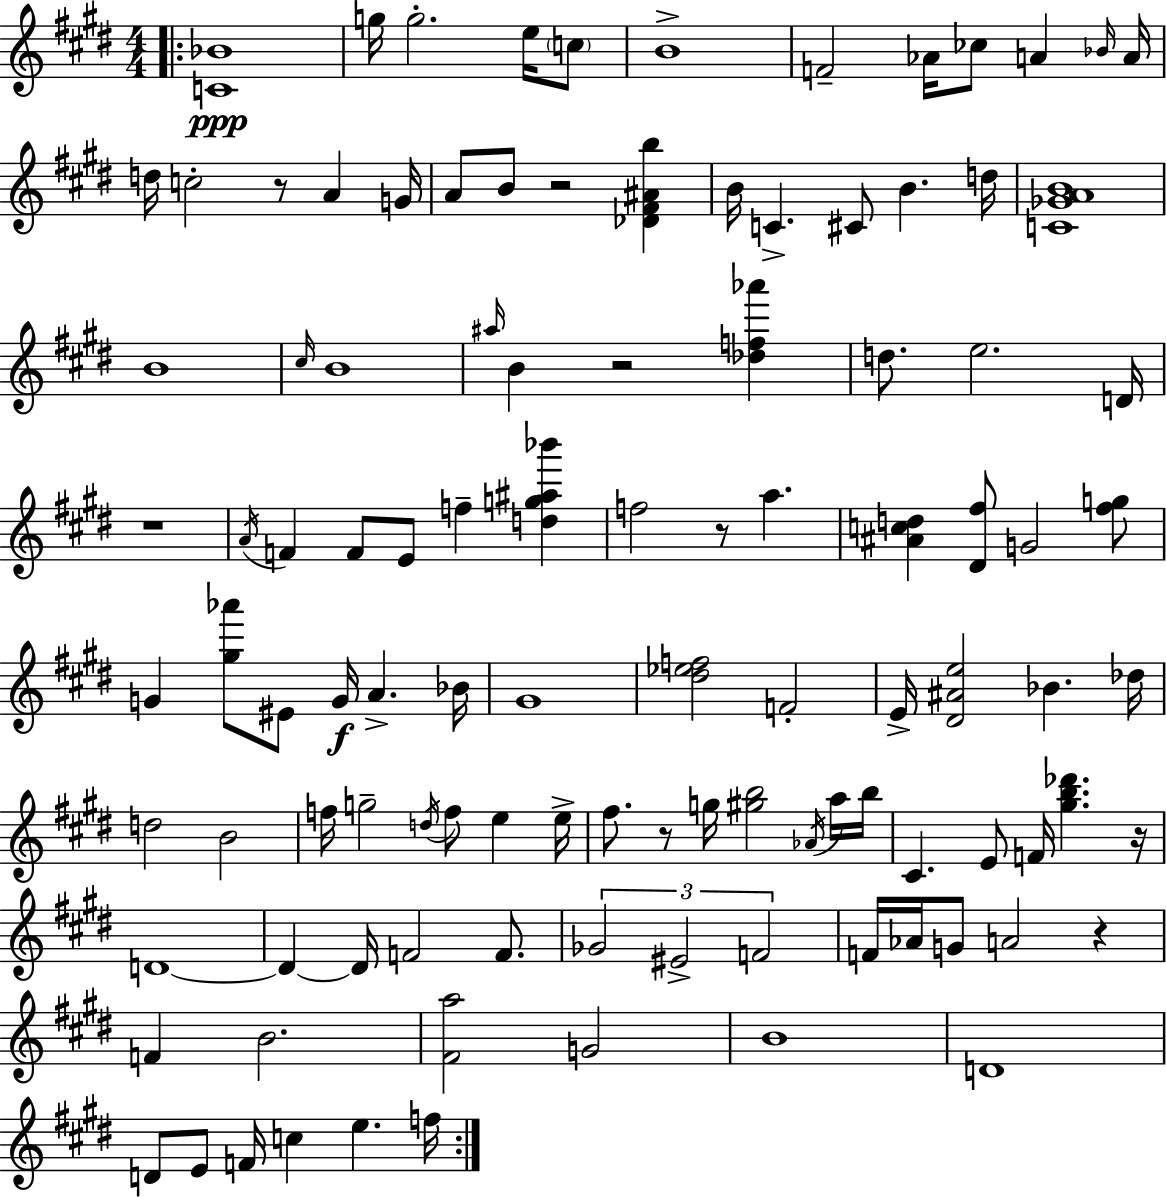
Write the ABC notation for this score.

X:1
T:
M:4/4
L:1/8
K:E
|: !ppp![=C_B]8 | =g/2 .=g6 e/2 =c | !accent!B8 | !tenuto!=F4 _A/2 _c =A2 {_B/2} =A/2 |
=d/2 .=c4 z A2 =G/2 | A B z4 [_DF^Ab]2 | B/2 !accent!=C3 ^C B3 =d/2 | [=C_GAB]8 |
B8 | {c/2} B8 | {^a/2} B2 z4 [_d=f_a']2 | =d3/2 e6 =D/2 |
z8 | {/A/2} =F2 =F E !tenuto!=f2 [=d=g^a_b']2 | =f4 z a3 | [^A=c=d]2 [^Df] =G4 [f=g] |
=G2 [^g_a'] ^E !f!=G/2 !accent!=A3 _B/2 | G8 | [d_e=f]4 .=F4 | !accent!E/2 [D^Ae]4 _B3 _d/2 |
=d4 B4 | =f/2 !tenuto!=g4 {/=d/2} =f e2 !accent!e/2 | f3/2 z =g/2 [^gb]4 {/_A/2} =a/2 b/2 | C3 E =F/2 [gb_d']3 z/2 |
=D8- | =D2- =D/2 =F4 =F3/2 | (3_G4 !accent!^E4 =F4 | =F/2 _A/2 =G =A4 z2 |
=F2 B6 | [Fa]4 =G4 | B8 | =D8 |
=D E =F/2 =c2 e3 =f/2 :|